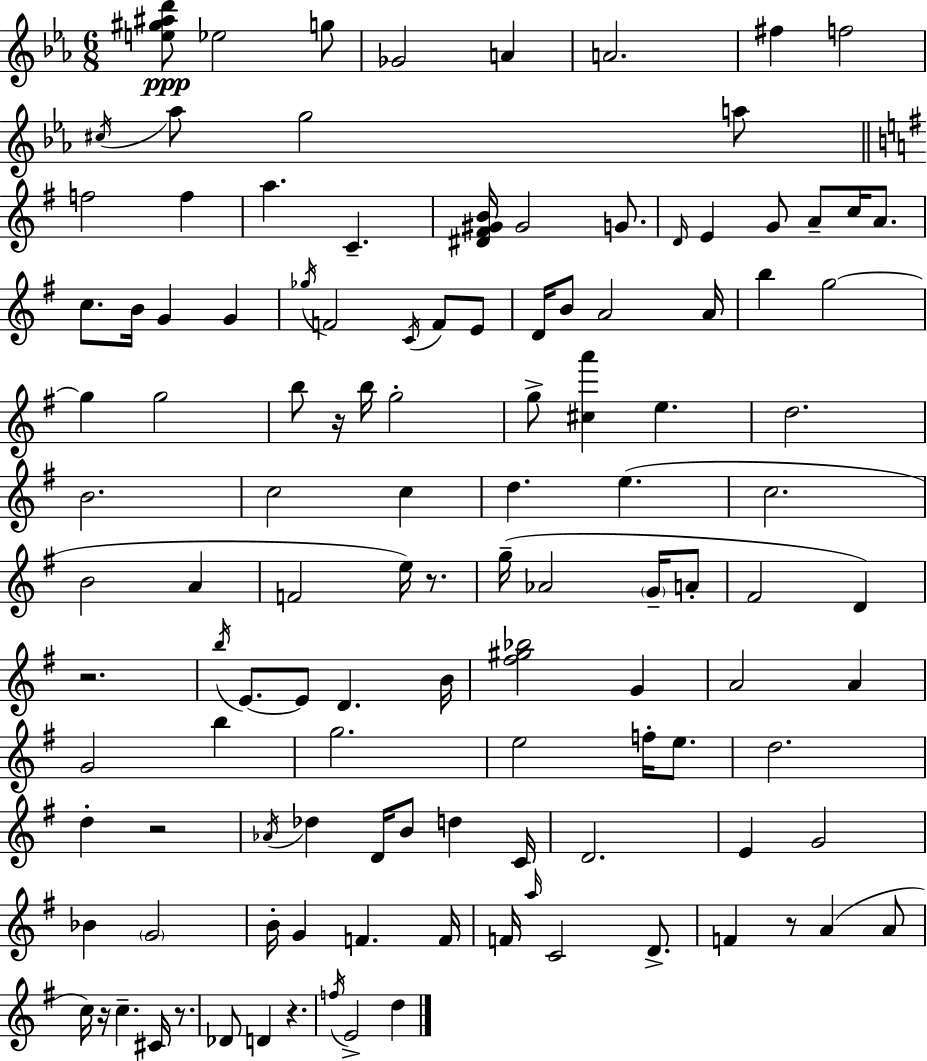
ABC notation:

X:1
T:
M:6/8
L:1/8
K:Eb
!ppp![=e^g^ad'] _e4 =g | _G4 =A2 | =A6 | ^f2 =f4 |
{/^c/2} a g4 =a ||
K:Em
=f4 =f2 | a3 !tenuto!C3 | [^DF^GB]/2 ^G4 =G3/2 | {D/2} E2 G !tenuto!A c/2 A3/2 |
c3/2 B/2 G2 G2 | {/_g/2} =F4 {/C/2} =F E | D/2 B A4 A/2 | b2 g4- |
g2 g4 | b z/2 b/2 .g4 | !accent!g [^ca']2 e3 | d6 |
B6 | c4 c2 | d3 (e3 | c6 |
B4 A2 | =F4 e/2) z3/2 | (!tenuto!g/2 _A4 !tenuto!G/2 .=A | F4 D2) |
z6 | {/b/2} E3/2- E D3 B/2 | [f^g_b]4 =G2 | A4 A2 |
G4 b2 | g6 | e4 .=f/2 e3/2 | d6 |
.d2 z4 | {/_A/2} _d2 =D/2 B =d2 C/2 | D6 | E2 G4 |
_B2 G4 | .B/2 G2 =F3 =F/2 | =F/2 {a/2} C4 !accent!D3/2 | =F2 z (A2 A |
c/2) z/2 !tenuto!c3 ^C/2 z3/2 | _D =D2 z3 | {/=f/2} !accent!E4 d2 |]